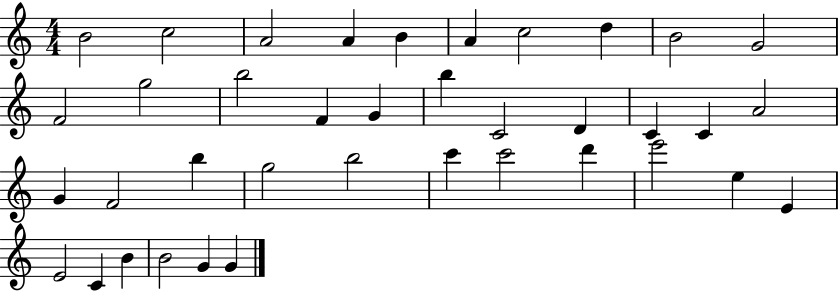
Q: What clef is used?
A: treble